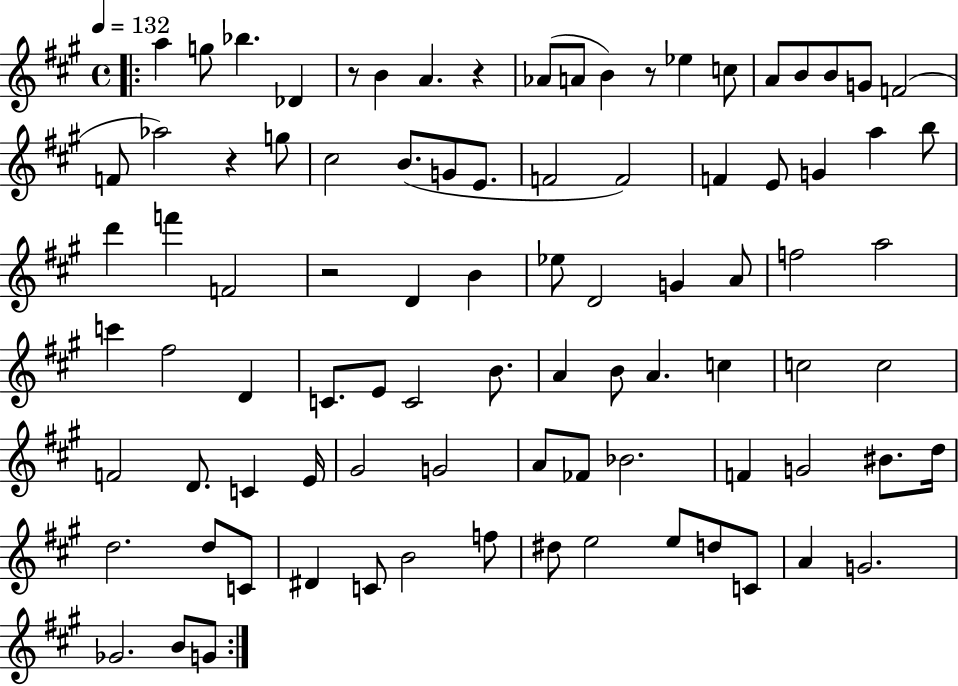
{
  \clef treble
  \time 4/4
  \defaultTimeSignature
  \key a \major
  \tempo 4 = 132
  \repeat volta 2 { \bar ".|:" a''4 g''8 bes''4. des'4 | r8 b'4 a'4. r4 | aes'8( a'8 b'4) r8 ees''4 c''8 | a'8 b'8 b'8 g'8 f'2( | \break f'8 aes''2) r4 g''8 | cis''2 b'8.( g'8 e'8. | f'2 f'2) | f'4 e'8 g'4 a''4 b''8 | \break d'''4 f'''4 f'2 | r2 d'4 b'4 | ees''8 d'2 g'4 a'8 | f''2 a''2 | \break c'''4 fis''2 d'4 | c'8. e'8 c'2 b'8. | a'4 b'8 a'4. c''4 | c''2 c''2 | \break f'2 d'8. c'4 e'16 | gis'2 g'2 | a'8 fes'8 bes'2. | f'4 g'2 bis'8. d''16 | \break d''2. d''8 c'8 | dis'4 c'8 b'2 f''8 | dis''8 e''2 e''8 d''8 c'8 | a'4 g'2. | \break ges'2. b'8 g'8 | }
}